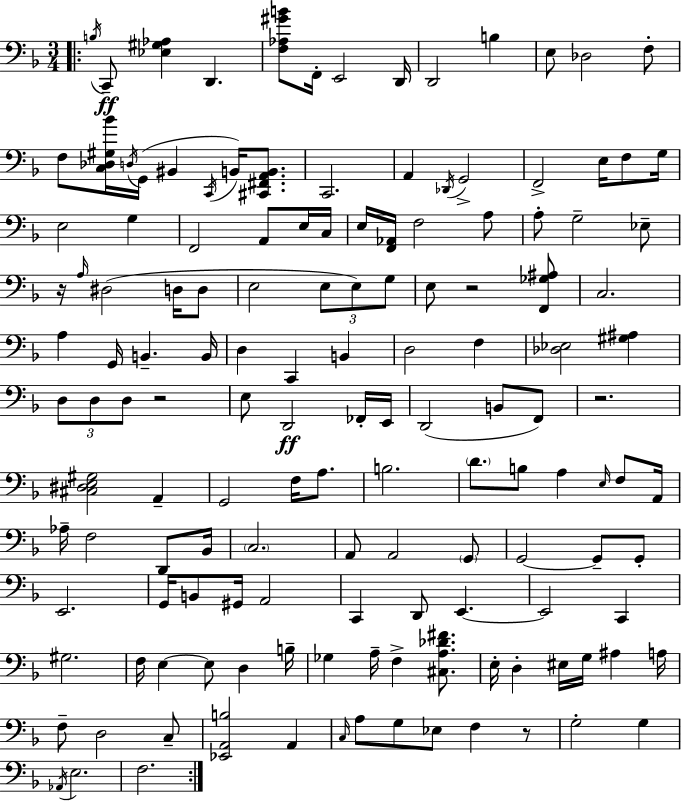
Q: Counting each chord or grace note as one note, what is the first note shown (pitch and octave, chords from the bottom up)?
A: B3